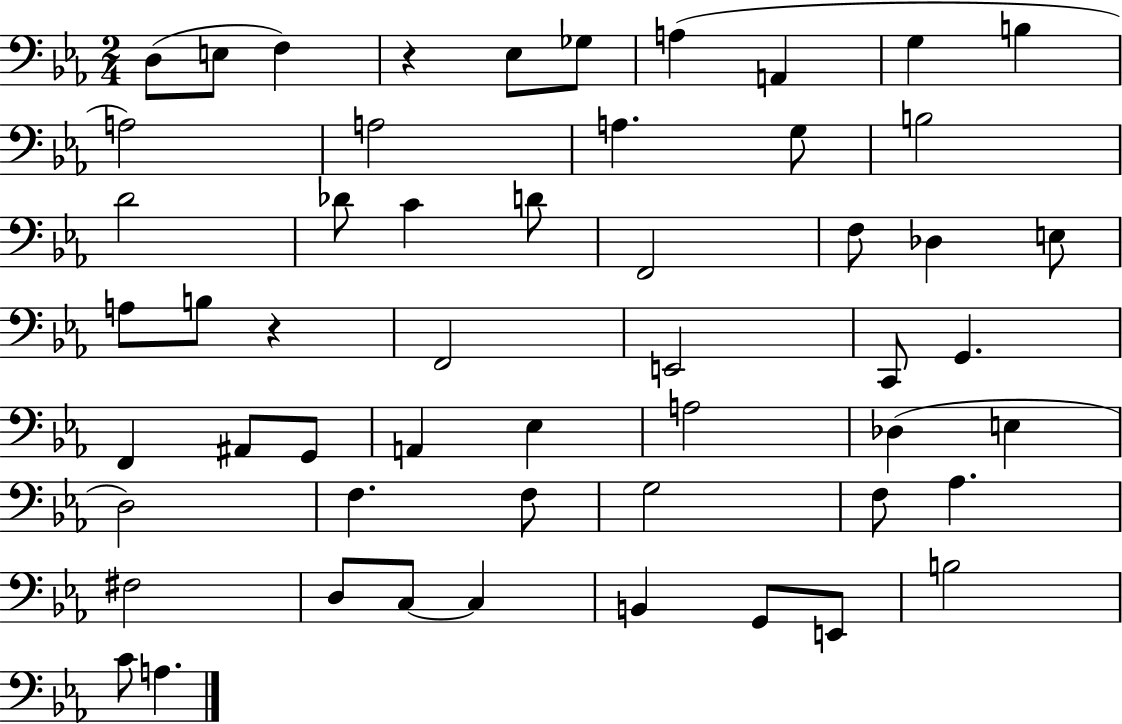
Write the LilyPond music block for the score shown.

{
  \clef bass
  \numericTimeSignature
  \time 2/4
  \key ees \major
  d8( e8 f4) | r4 ees8 ges8 | a4( a,4 | g4 b4 | \break a2) | a2 | a4. g8 | b2 | \break d'2 | des'8 c'4 d'8 | f,2 | f8 des4 e8 | \break a8 b8 r4 | f,2 | e,2 | c,8 g,4. | \break f,4 ais,8 g,8 | a,4 ees4 | a2 | des4( e4 | \break d2) | f4. f8 | g2 | f8 aes4. | \break fis2 | d8 c8~ c4 | b,4 g,8 e,8 | b2 | \break c'8 a4. | \bar "|."
}